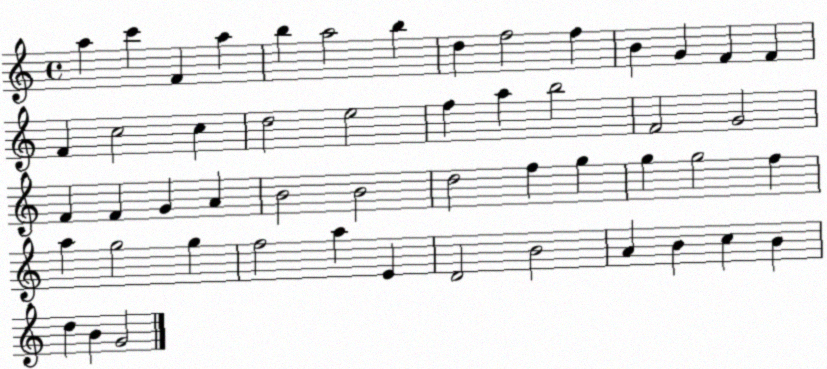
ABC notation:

X:1
T:
M:C
L:1/8
K:C
a2 c'2 F2 a2 | b2 a4 b2 | d2 f4 f2 | B2 G2 F2 F2 |
F2 c4 c2 | d4 e4 | f2 a2 b4 | F4 G4 |
F2 F2 G2 A2 | B4 B4 | d4 f2 g2 | g2 g4 f2 |
a2 g4 g2 | f4 a2 E2 | D4 B4 | A2 B2 c2 B2 |
d2 B2 G4 |]